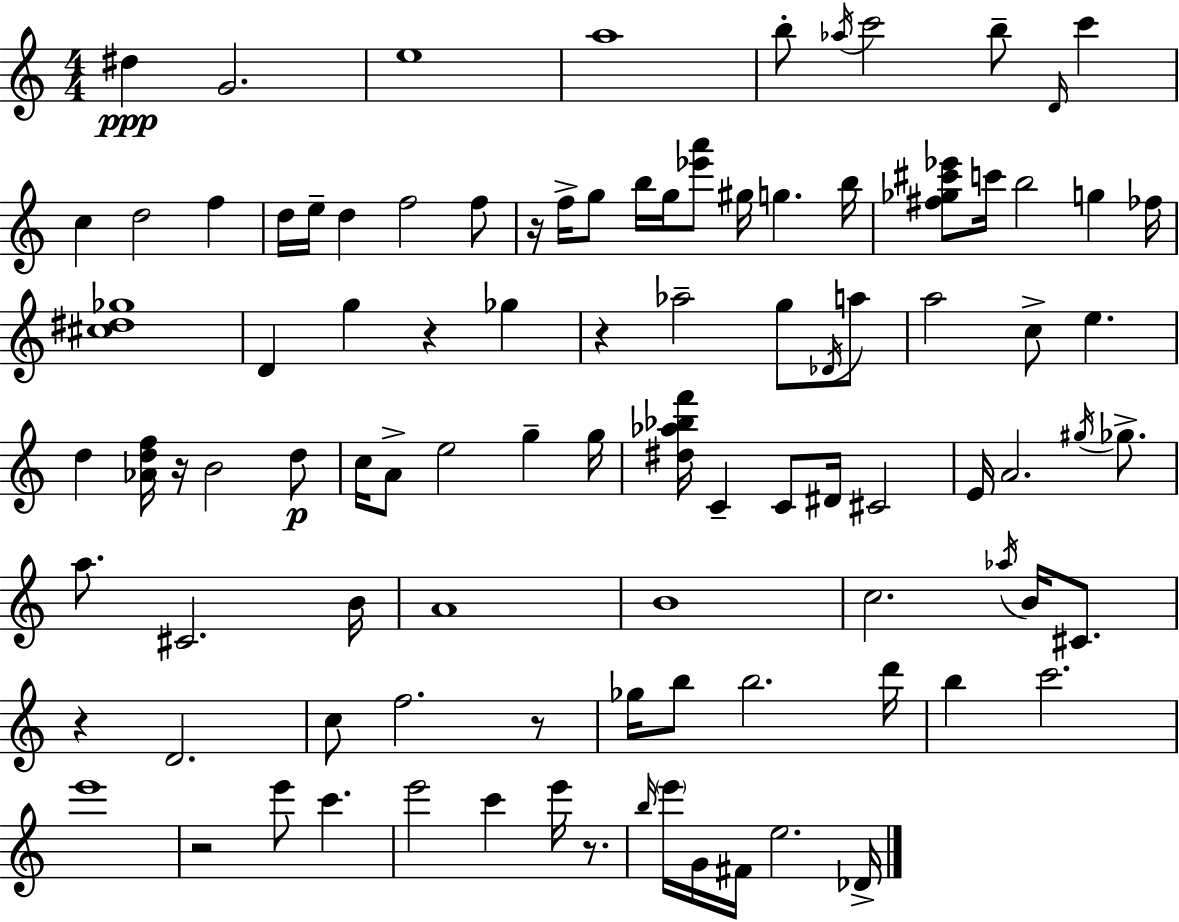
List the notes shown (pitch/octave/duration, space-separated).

D#5/q G4/h. E5/w A5/w B5/e {Ab5/s} C6/h B5/e {D4/s} C6/q C5/q D5/h F5/q D5/s E5/s D5/q F5/h F5/e R/s F5/s G5/e B5/s G5/s [Eb6,A6]/e G#5/s G5/q. B5/s [F#5,Gb5,C#6,Eb6]/e C6/s B5/h G5/q Fb5/s [C#5,D#5,Gb5]/w D4/q G5/q R/q Gb5/q R/q Ab5/h G5/e {Db4/s} A5/e A5/h C5/e E5/q. D5/q [Ab4,D5,F5]/s R/s B4/h D5/e C5/s A4/e E5/h G5/q G5/s [D#5,Ab5,Bb5,F6]/s C4/q C4/e D#4/s C#4/h E4/s A4/h. {G#5/s} Gb5/e. A5/e. C#4/h. B4/s A4/w B4/w C5/h. {Ab5/s} B4/s C#4/e. R/q D4/h. C5/e F5/h. R/e Gb5/s B5/e B5/h. D6/s B5/q C6/h. E6/w R/h E6/e C6/q. E6/h C6/q E6/s R/e. {B5/s} E6/s G4/s F#4/s E5/h. Db4/s